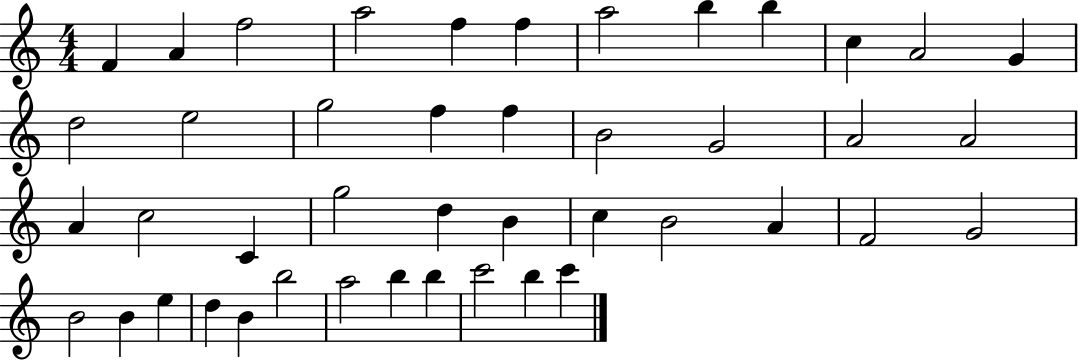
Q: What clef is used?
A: treble